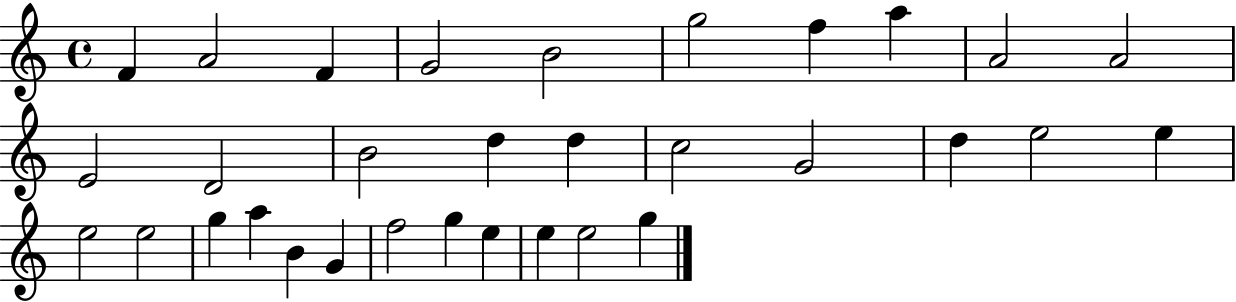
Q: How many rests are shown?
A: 0